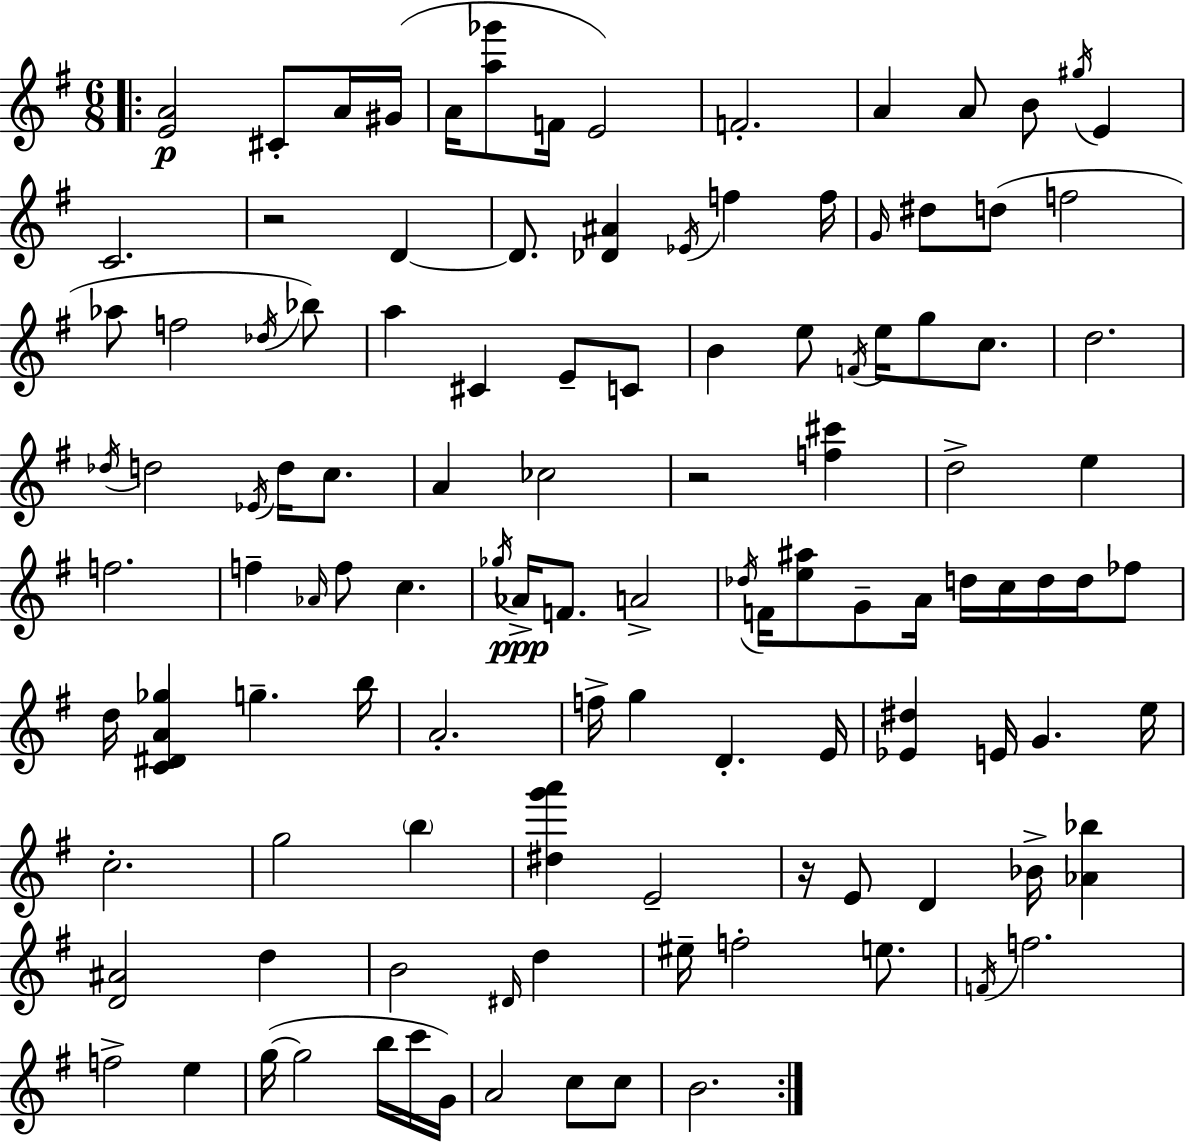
[E4,A4]/h C#4/e A4/s G#4/s A4/s [A5,Gb6]/e F4/s E4/h F4/h. A4/q A4/e B4/e {G#5/s} E4/q C4/h. R/h D4/q D4/e. [Db4,A#4]/q {Eb4/s} F5/q F5/s {G4/s} D#5/e D5/e F5/h Ab5/e F5/h {Db5/s} Bb5/e A5/q C#4/q E4/e C4/e B4/q E5/e {F4/s} E5/s G5/e C5/e. D5/h. {Db5/s} D5/h {Eb4/s} D5/s C5/e. A4/q Cb5/h R/h [F5,C#6]/q D5/h E5/q F5/h. F5/q {Ab4/s} F5/e C5/q. {Gb5/s} Ab4/s F4/e. A4/h {Db5/s} F4/s [E5,A#5]/e G4/e A4/s D5/s C5/s D5/s D5/s Fb5/e D5/s [C4,D#4,A4,Gb5]/q G5/q. B5/s A4/h. F5/s G5/q D4/q. E4/s [Eb4,D#5]/q E4/s G4/q. E5/s C5/h. G5/h B5/q [D#5,G6,A6]/q E4/h R/s E4/e D4/q Bb4/s [Ab4,Bb5]/q [D4,A#4]/h D5/q B4/h {D#4/s} D5/q E#5/s F5/h E5/e. {F4/s} F5/h. F5/h E5/q G5/s G5/h B5/s C6/s G4/s A4/h C5/e C5/e B4/h.